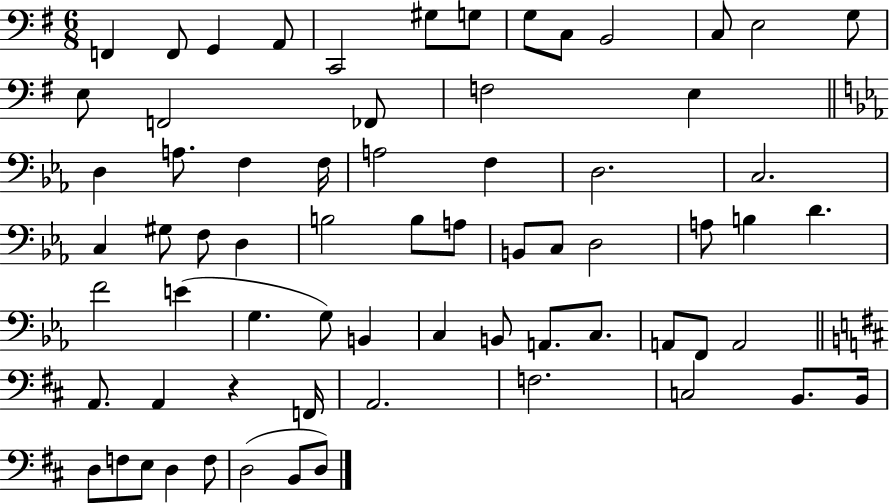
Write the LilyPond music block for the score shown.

{
  \clef bass
  \numericTimeSignature
  \time 6/8
  \key g \major
  f,4 f,8 g,4 a,8 | c,2 gis8 g8 | g8 c8 b,2 | c8 e2 g8 | \break e8 f,2 fes,8 | f2 e4 | \bar "||" \break \key c \minor d4 a8. f4 f16 | a2 f4 | d2. | c2. | \break c4 gis8 f8 d4 | b2 b8 a8 | b,8 c8 d2 | a8 b4 d'4. | \break f'2 e'4( | g4. g8) b,4 | c4 b,8 a,8. c8. | a,8 f,8 a,2 | \break \bar "||" \break \key b \minor a,8. a,4 r4 f,16 | a,2. | f2. | c2 b,8. b,16 | \break d8 f8 e8 d4 f8 | d2( b,8 d8) | \bar "|."
}